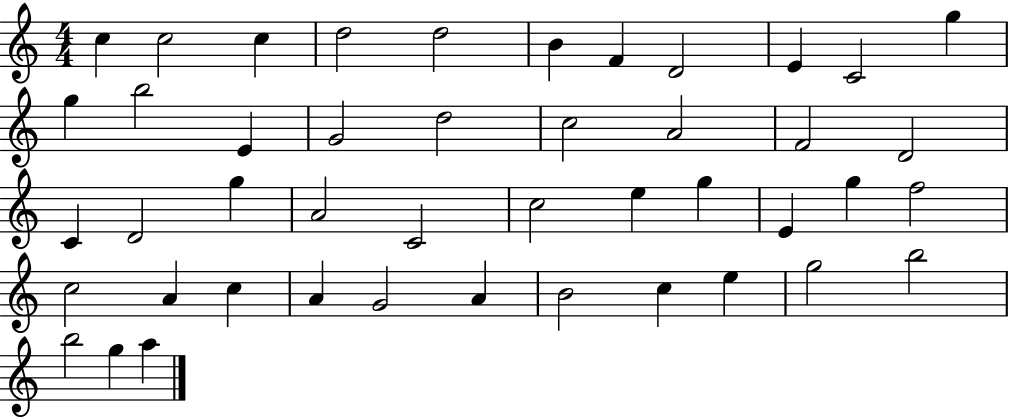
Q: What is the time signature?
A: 4/4